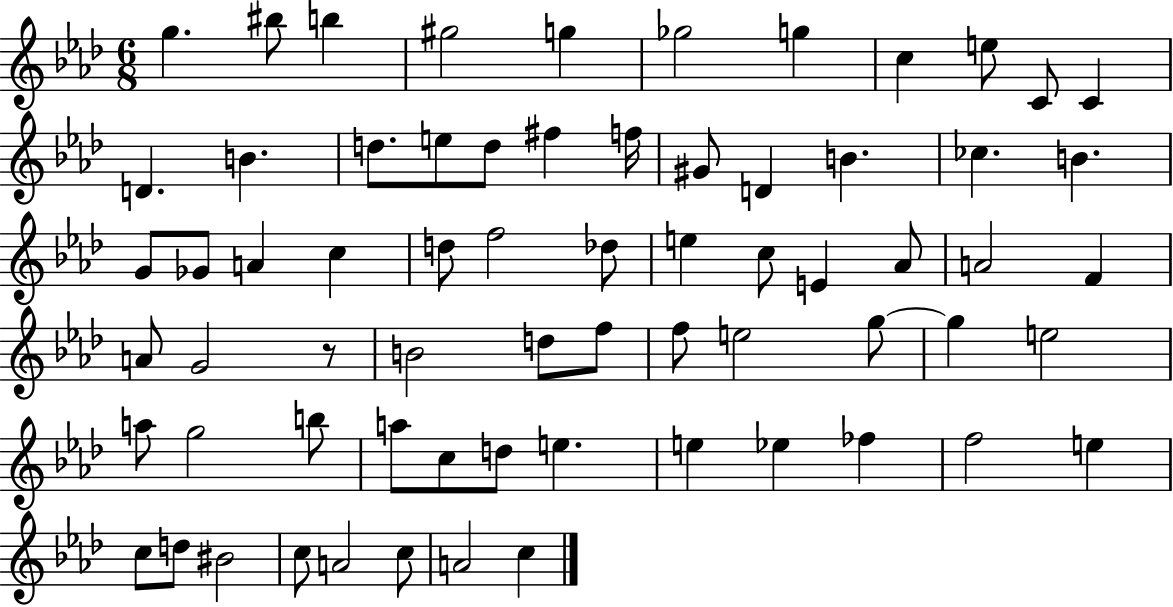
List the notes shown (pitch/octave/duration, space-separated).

G5/q. B#5/e B5/q G#5/h G5/q Gb5/h G5/q C5/q E5/e C4/e C4/q D4/q. B4/q. D5/e. E5/e D5/e F#5/q F5/s G#4/e D4/q B4/q. Cb5/q. B4/q. G4/e Gb4/e A4/q C5/q D5/e F5/h Db5/e E5/q C5/e E4/q Ab4/e A4/h F4/q A4/e G4/h R/e B4/h D5/e F5/e F5/e E5/h G5/e G5/q E5/h A5/e G5/h B5/e A5/e C5/e D5/e E5/q. E5/q Eb5/q Fb5/q F5/h E5/q C5/e D5/e B#4/h C5/e A4/h C5/e A4/h C5/q